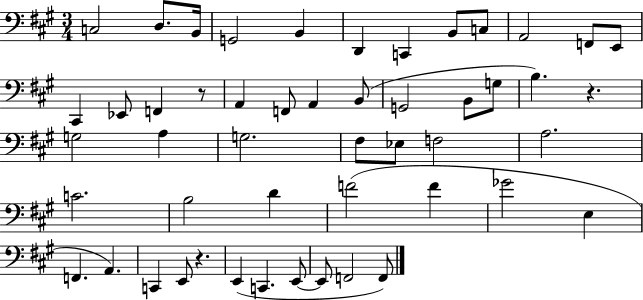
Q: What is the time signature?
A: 3/4